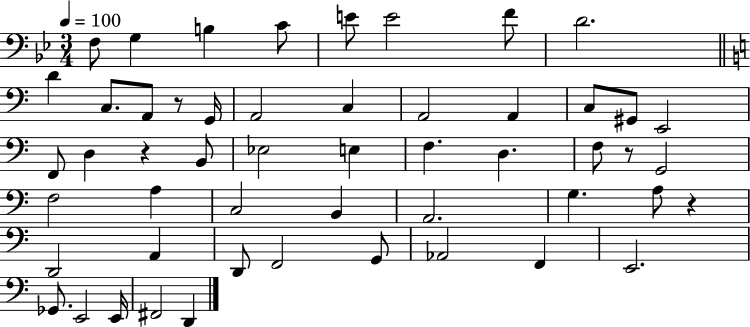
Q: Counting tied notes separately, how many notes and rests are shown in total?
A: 52